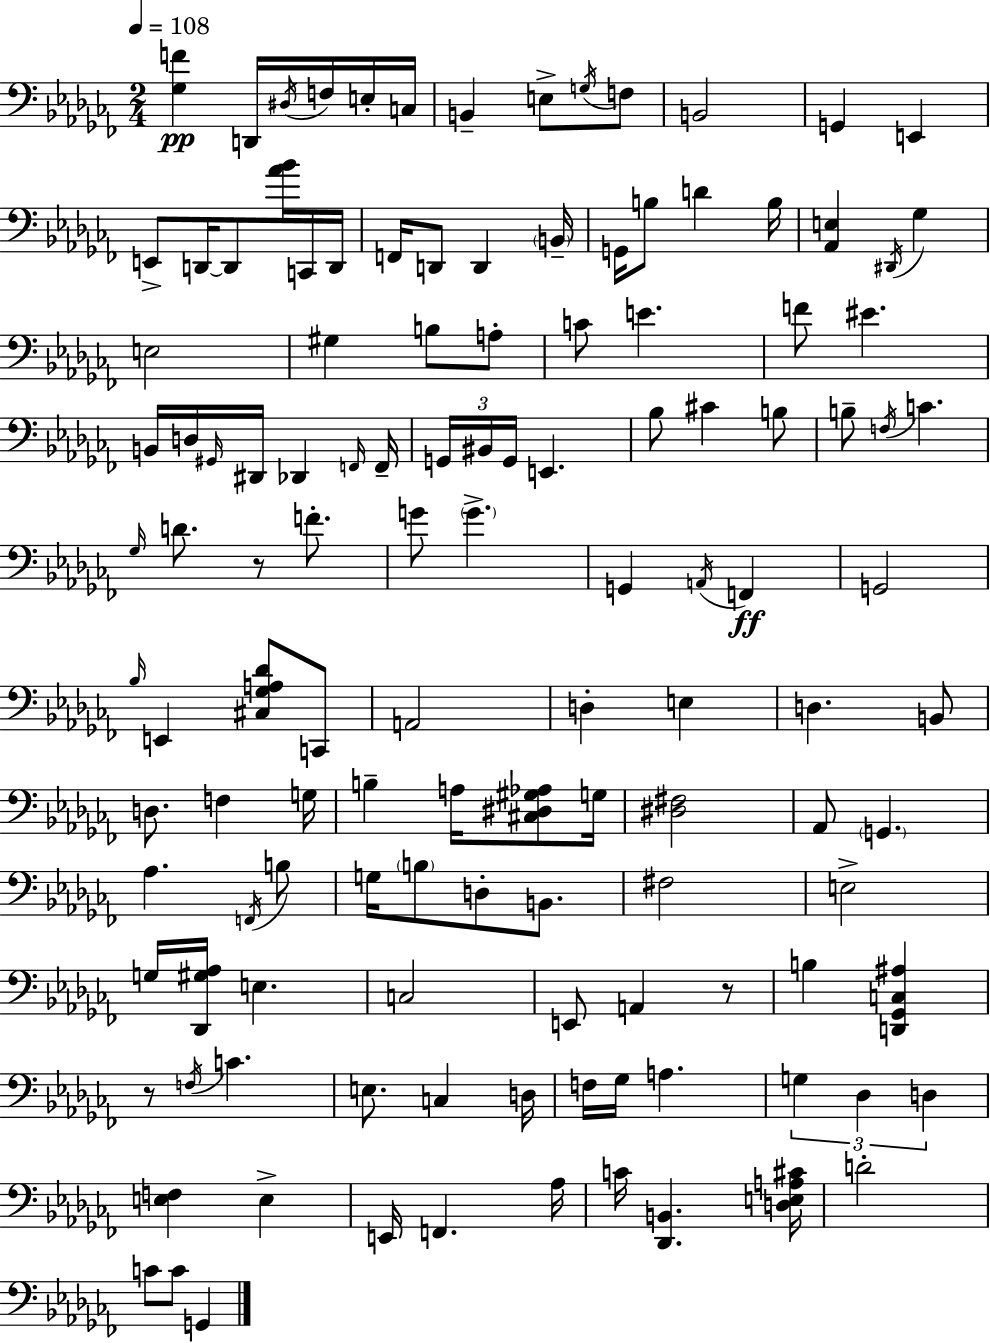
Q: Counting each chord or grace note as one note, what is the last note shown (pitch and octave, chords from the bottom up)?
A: G2